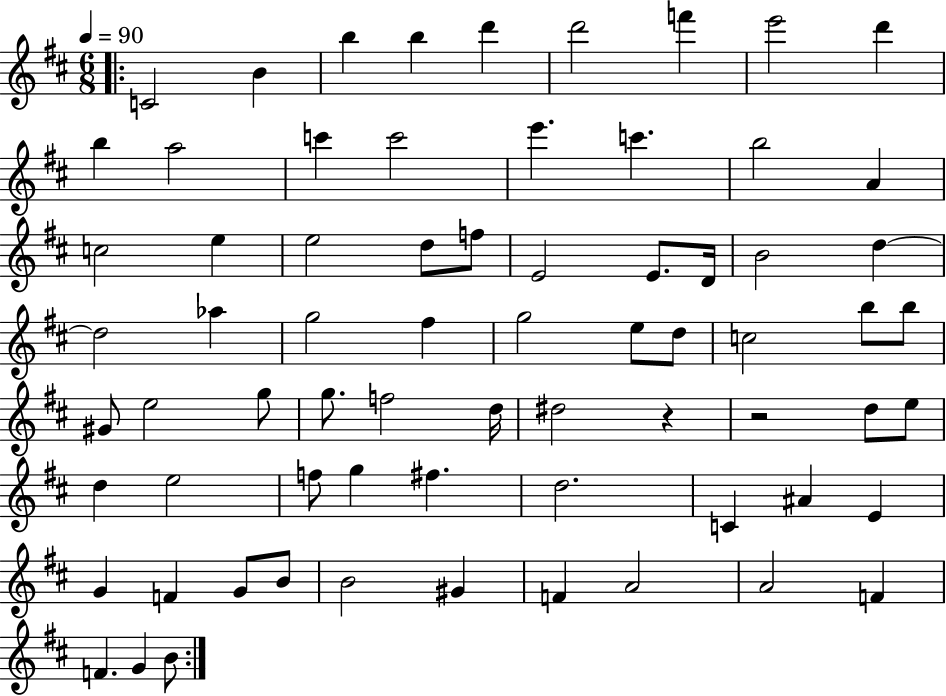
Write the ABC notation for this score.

X:1
T:
M:6/8
L:1/8
Q:1/4=90
K:D
|: =C4 B2 | b2 b2 d'2 | d'4 =f'2 | e'4 d'2 |
b2 a4 | =c'2 =c'4 | e'3 =c'3 | b4 A2 |
=c4 e2 | e4 d =f | E4 E3/2 D/2 | B4 d2- |
d4 _a2 | g4 f2 | g4 e d | =c4 b b |
^G e4 =g | g3/2 =f4 d/2 | ^d4 z2 | z4 d e |
d2 e4 | =f g2 ^f3 | d6 | =C2 ^A2 E2 |
G2 =F2 G B | B4 ^G2 | =F2 A4 | A4 =F2 |
=F3 G2 B :|